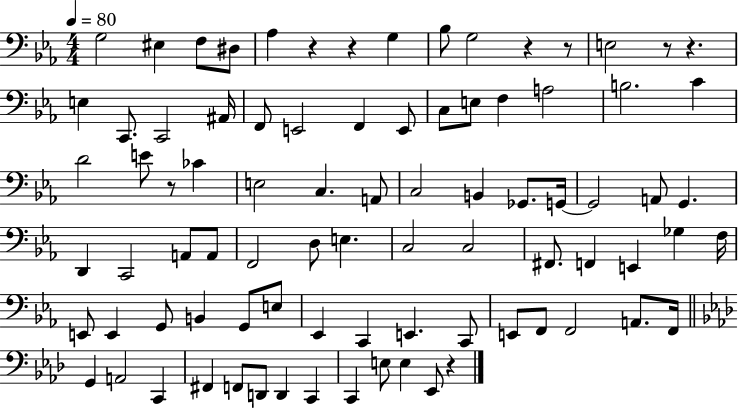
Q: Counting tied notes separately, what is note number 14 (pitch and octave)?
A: F2